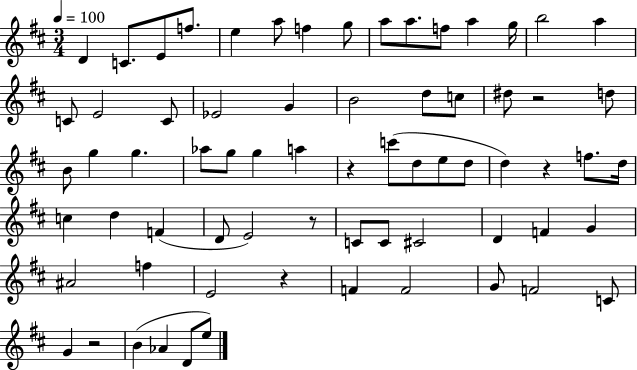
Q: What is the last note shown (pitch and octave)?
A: E5